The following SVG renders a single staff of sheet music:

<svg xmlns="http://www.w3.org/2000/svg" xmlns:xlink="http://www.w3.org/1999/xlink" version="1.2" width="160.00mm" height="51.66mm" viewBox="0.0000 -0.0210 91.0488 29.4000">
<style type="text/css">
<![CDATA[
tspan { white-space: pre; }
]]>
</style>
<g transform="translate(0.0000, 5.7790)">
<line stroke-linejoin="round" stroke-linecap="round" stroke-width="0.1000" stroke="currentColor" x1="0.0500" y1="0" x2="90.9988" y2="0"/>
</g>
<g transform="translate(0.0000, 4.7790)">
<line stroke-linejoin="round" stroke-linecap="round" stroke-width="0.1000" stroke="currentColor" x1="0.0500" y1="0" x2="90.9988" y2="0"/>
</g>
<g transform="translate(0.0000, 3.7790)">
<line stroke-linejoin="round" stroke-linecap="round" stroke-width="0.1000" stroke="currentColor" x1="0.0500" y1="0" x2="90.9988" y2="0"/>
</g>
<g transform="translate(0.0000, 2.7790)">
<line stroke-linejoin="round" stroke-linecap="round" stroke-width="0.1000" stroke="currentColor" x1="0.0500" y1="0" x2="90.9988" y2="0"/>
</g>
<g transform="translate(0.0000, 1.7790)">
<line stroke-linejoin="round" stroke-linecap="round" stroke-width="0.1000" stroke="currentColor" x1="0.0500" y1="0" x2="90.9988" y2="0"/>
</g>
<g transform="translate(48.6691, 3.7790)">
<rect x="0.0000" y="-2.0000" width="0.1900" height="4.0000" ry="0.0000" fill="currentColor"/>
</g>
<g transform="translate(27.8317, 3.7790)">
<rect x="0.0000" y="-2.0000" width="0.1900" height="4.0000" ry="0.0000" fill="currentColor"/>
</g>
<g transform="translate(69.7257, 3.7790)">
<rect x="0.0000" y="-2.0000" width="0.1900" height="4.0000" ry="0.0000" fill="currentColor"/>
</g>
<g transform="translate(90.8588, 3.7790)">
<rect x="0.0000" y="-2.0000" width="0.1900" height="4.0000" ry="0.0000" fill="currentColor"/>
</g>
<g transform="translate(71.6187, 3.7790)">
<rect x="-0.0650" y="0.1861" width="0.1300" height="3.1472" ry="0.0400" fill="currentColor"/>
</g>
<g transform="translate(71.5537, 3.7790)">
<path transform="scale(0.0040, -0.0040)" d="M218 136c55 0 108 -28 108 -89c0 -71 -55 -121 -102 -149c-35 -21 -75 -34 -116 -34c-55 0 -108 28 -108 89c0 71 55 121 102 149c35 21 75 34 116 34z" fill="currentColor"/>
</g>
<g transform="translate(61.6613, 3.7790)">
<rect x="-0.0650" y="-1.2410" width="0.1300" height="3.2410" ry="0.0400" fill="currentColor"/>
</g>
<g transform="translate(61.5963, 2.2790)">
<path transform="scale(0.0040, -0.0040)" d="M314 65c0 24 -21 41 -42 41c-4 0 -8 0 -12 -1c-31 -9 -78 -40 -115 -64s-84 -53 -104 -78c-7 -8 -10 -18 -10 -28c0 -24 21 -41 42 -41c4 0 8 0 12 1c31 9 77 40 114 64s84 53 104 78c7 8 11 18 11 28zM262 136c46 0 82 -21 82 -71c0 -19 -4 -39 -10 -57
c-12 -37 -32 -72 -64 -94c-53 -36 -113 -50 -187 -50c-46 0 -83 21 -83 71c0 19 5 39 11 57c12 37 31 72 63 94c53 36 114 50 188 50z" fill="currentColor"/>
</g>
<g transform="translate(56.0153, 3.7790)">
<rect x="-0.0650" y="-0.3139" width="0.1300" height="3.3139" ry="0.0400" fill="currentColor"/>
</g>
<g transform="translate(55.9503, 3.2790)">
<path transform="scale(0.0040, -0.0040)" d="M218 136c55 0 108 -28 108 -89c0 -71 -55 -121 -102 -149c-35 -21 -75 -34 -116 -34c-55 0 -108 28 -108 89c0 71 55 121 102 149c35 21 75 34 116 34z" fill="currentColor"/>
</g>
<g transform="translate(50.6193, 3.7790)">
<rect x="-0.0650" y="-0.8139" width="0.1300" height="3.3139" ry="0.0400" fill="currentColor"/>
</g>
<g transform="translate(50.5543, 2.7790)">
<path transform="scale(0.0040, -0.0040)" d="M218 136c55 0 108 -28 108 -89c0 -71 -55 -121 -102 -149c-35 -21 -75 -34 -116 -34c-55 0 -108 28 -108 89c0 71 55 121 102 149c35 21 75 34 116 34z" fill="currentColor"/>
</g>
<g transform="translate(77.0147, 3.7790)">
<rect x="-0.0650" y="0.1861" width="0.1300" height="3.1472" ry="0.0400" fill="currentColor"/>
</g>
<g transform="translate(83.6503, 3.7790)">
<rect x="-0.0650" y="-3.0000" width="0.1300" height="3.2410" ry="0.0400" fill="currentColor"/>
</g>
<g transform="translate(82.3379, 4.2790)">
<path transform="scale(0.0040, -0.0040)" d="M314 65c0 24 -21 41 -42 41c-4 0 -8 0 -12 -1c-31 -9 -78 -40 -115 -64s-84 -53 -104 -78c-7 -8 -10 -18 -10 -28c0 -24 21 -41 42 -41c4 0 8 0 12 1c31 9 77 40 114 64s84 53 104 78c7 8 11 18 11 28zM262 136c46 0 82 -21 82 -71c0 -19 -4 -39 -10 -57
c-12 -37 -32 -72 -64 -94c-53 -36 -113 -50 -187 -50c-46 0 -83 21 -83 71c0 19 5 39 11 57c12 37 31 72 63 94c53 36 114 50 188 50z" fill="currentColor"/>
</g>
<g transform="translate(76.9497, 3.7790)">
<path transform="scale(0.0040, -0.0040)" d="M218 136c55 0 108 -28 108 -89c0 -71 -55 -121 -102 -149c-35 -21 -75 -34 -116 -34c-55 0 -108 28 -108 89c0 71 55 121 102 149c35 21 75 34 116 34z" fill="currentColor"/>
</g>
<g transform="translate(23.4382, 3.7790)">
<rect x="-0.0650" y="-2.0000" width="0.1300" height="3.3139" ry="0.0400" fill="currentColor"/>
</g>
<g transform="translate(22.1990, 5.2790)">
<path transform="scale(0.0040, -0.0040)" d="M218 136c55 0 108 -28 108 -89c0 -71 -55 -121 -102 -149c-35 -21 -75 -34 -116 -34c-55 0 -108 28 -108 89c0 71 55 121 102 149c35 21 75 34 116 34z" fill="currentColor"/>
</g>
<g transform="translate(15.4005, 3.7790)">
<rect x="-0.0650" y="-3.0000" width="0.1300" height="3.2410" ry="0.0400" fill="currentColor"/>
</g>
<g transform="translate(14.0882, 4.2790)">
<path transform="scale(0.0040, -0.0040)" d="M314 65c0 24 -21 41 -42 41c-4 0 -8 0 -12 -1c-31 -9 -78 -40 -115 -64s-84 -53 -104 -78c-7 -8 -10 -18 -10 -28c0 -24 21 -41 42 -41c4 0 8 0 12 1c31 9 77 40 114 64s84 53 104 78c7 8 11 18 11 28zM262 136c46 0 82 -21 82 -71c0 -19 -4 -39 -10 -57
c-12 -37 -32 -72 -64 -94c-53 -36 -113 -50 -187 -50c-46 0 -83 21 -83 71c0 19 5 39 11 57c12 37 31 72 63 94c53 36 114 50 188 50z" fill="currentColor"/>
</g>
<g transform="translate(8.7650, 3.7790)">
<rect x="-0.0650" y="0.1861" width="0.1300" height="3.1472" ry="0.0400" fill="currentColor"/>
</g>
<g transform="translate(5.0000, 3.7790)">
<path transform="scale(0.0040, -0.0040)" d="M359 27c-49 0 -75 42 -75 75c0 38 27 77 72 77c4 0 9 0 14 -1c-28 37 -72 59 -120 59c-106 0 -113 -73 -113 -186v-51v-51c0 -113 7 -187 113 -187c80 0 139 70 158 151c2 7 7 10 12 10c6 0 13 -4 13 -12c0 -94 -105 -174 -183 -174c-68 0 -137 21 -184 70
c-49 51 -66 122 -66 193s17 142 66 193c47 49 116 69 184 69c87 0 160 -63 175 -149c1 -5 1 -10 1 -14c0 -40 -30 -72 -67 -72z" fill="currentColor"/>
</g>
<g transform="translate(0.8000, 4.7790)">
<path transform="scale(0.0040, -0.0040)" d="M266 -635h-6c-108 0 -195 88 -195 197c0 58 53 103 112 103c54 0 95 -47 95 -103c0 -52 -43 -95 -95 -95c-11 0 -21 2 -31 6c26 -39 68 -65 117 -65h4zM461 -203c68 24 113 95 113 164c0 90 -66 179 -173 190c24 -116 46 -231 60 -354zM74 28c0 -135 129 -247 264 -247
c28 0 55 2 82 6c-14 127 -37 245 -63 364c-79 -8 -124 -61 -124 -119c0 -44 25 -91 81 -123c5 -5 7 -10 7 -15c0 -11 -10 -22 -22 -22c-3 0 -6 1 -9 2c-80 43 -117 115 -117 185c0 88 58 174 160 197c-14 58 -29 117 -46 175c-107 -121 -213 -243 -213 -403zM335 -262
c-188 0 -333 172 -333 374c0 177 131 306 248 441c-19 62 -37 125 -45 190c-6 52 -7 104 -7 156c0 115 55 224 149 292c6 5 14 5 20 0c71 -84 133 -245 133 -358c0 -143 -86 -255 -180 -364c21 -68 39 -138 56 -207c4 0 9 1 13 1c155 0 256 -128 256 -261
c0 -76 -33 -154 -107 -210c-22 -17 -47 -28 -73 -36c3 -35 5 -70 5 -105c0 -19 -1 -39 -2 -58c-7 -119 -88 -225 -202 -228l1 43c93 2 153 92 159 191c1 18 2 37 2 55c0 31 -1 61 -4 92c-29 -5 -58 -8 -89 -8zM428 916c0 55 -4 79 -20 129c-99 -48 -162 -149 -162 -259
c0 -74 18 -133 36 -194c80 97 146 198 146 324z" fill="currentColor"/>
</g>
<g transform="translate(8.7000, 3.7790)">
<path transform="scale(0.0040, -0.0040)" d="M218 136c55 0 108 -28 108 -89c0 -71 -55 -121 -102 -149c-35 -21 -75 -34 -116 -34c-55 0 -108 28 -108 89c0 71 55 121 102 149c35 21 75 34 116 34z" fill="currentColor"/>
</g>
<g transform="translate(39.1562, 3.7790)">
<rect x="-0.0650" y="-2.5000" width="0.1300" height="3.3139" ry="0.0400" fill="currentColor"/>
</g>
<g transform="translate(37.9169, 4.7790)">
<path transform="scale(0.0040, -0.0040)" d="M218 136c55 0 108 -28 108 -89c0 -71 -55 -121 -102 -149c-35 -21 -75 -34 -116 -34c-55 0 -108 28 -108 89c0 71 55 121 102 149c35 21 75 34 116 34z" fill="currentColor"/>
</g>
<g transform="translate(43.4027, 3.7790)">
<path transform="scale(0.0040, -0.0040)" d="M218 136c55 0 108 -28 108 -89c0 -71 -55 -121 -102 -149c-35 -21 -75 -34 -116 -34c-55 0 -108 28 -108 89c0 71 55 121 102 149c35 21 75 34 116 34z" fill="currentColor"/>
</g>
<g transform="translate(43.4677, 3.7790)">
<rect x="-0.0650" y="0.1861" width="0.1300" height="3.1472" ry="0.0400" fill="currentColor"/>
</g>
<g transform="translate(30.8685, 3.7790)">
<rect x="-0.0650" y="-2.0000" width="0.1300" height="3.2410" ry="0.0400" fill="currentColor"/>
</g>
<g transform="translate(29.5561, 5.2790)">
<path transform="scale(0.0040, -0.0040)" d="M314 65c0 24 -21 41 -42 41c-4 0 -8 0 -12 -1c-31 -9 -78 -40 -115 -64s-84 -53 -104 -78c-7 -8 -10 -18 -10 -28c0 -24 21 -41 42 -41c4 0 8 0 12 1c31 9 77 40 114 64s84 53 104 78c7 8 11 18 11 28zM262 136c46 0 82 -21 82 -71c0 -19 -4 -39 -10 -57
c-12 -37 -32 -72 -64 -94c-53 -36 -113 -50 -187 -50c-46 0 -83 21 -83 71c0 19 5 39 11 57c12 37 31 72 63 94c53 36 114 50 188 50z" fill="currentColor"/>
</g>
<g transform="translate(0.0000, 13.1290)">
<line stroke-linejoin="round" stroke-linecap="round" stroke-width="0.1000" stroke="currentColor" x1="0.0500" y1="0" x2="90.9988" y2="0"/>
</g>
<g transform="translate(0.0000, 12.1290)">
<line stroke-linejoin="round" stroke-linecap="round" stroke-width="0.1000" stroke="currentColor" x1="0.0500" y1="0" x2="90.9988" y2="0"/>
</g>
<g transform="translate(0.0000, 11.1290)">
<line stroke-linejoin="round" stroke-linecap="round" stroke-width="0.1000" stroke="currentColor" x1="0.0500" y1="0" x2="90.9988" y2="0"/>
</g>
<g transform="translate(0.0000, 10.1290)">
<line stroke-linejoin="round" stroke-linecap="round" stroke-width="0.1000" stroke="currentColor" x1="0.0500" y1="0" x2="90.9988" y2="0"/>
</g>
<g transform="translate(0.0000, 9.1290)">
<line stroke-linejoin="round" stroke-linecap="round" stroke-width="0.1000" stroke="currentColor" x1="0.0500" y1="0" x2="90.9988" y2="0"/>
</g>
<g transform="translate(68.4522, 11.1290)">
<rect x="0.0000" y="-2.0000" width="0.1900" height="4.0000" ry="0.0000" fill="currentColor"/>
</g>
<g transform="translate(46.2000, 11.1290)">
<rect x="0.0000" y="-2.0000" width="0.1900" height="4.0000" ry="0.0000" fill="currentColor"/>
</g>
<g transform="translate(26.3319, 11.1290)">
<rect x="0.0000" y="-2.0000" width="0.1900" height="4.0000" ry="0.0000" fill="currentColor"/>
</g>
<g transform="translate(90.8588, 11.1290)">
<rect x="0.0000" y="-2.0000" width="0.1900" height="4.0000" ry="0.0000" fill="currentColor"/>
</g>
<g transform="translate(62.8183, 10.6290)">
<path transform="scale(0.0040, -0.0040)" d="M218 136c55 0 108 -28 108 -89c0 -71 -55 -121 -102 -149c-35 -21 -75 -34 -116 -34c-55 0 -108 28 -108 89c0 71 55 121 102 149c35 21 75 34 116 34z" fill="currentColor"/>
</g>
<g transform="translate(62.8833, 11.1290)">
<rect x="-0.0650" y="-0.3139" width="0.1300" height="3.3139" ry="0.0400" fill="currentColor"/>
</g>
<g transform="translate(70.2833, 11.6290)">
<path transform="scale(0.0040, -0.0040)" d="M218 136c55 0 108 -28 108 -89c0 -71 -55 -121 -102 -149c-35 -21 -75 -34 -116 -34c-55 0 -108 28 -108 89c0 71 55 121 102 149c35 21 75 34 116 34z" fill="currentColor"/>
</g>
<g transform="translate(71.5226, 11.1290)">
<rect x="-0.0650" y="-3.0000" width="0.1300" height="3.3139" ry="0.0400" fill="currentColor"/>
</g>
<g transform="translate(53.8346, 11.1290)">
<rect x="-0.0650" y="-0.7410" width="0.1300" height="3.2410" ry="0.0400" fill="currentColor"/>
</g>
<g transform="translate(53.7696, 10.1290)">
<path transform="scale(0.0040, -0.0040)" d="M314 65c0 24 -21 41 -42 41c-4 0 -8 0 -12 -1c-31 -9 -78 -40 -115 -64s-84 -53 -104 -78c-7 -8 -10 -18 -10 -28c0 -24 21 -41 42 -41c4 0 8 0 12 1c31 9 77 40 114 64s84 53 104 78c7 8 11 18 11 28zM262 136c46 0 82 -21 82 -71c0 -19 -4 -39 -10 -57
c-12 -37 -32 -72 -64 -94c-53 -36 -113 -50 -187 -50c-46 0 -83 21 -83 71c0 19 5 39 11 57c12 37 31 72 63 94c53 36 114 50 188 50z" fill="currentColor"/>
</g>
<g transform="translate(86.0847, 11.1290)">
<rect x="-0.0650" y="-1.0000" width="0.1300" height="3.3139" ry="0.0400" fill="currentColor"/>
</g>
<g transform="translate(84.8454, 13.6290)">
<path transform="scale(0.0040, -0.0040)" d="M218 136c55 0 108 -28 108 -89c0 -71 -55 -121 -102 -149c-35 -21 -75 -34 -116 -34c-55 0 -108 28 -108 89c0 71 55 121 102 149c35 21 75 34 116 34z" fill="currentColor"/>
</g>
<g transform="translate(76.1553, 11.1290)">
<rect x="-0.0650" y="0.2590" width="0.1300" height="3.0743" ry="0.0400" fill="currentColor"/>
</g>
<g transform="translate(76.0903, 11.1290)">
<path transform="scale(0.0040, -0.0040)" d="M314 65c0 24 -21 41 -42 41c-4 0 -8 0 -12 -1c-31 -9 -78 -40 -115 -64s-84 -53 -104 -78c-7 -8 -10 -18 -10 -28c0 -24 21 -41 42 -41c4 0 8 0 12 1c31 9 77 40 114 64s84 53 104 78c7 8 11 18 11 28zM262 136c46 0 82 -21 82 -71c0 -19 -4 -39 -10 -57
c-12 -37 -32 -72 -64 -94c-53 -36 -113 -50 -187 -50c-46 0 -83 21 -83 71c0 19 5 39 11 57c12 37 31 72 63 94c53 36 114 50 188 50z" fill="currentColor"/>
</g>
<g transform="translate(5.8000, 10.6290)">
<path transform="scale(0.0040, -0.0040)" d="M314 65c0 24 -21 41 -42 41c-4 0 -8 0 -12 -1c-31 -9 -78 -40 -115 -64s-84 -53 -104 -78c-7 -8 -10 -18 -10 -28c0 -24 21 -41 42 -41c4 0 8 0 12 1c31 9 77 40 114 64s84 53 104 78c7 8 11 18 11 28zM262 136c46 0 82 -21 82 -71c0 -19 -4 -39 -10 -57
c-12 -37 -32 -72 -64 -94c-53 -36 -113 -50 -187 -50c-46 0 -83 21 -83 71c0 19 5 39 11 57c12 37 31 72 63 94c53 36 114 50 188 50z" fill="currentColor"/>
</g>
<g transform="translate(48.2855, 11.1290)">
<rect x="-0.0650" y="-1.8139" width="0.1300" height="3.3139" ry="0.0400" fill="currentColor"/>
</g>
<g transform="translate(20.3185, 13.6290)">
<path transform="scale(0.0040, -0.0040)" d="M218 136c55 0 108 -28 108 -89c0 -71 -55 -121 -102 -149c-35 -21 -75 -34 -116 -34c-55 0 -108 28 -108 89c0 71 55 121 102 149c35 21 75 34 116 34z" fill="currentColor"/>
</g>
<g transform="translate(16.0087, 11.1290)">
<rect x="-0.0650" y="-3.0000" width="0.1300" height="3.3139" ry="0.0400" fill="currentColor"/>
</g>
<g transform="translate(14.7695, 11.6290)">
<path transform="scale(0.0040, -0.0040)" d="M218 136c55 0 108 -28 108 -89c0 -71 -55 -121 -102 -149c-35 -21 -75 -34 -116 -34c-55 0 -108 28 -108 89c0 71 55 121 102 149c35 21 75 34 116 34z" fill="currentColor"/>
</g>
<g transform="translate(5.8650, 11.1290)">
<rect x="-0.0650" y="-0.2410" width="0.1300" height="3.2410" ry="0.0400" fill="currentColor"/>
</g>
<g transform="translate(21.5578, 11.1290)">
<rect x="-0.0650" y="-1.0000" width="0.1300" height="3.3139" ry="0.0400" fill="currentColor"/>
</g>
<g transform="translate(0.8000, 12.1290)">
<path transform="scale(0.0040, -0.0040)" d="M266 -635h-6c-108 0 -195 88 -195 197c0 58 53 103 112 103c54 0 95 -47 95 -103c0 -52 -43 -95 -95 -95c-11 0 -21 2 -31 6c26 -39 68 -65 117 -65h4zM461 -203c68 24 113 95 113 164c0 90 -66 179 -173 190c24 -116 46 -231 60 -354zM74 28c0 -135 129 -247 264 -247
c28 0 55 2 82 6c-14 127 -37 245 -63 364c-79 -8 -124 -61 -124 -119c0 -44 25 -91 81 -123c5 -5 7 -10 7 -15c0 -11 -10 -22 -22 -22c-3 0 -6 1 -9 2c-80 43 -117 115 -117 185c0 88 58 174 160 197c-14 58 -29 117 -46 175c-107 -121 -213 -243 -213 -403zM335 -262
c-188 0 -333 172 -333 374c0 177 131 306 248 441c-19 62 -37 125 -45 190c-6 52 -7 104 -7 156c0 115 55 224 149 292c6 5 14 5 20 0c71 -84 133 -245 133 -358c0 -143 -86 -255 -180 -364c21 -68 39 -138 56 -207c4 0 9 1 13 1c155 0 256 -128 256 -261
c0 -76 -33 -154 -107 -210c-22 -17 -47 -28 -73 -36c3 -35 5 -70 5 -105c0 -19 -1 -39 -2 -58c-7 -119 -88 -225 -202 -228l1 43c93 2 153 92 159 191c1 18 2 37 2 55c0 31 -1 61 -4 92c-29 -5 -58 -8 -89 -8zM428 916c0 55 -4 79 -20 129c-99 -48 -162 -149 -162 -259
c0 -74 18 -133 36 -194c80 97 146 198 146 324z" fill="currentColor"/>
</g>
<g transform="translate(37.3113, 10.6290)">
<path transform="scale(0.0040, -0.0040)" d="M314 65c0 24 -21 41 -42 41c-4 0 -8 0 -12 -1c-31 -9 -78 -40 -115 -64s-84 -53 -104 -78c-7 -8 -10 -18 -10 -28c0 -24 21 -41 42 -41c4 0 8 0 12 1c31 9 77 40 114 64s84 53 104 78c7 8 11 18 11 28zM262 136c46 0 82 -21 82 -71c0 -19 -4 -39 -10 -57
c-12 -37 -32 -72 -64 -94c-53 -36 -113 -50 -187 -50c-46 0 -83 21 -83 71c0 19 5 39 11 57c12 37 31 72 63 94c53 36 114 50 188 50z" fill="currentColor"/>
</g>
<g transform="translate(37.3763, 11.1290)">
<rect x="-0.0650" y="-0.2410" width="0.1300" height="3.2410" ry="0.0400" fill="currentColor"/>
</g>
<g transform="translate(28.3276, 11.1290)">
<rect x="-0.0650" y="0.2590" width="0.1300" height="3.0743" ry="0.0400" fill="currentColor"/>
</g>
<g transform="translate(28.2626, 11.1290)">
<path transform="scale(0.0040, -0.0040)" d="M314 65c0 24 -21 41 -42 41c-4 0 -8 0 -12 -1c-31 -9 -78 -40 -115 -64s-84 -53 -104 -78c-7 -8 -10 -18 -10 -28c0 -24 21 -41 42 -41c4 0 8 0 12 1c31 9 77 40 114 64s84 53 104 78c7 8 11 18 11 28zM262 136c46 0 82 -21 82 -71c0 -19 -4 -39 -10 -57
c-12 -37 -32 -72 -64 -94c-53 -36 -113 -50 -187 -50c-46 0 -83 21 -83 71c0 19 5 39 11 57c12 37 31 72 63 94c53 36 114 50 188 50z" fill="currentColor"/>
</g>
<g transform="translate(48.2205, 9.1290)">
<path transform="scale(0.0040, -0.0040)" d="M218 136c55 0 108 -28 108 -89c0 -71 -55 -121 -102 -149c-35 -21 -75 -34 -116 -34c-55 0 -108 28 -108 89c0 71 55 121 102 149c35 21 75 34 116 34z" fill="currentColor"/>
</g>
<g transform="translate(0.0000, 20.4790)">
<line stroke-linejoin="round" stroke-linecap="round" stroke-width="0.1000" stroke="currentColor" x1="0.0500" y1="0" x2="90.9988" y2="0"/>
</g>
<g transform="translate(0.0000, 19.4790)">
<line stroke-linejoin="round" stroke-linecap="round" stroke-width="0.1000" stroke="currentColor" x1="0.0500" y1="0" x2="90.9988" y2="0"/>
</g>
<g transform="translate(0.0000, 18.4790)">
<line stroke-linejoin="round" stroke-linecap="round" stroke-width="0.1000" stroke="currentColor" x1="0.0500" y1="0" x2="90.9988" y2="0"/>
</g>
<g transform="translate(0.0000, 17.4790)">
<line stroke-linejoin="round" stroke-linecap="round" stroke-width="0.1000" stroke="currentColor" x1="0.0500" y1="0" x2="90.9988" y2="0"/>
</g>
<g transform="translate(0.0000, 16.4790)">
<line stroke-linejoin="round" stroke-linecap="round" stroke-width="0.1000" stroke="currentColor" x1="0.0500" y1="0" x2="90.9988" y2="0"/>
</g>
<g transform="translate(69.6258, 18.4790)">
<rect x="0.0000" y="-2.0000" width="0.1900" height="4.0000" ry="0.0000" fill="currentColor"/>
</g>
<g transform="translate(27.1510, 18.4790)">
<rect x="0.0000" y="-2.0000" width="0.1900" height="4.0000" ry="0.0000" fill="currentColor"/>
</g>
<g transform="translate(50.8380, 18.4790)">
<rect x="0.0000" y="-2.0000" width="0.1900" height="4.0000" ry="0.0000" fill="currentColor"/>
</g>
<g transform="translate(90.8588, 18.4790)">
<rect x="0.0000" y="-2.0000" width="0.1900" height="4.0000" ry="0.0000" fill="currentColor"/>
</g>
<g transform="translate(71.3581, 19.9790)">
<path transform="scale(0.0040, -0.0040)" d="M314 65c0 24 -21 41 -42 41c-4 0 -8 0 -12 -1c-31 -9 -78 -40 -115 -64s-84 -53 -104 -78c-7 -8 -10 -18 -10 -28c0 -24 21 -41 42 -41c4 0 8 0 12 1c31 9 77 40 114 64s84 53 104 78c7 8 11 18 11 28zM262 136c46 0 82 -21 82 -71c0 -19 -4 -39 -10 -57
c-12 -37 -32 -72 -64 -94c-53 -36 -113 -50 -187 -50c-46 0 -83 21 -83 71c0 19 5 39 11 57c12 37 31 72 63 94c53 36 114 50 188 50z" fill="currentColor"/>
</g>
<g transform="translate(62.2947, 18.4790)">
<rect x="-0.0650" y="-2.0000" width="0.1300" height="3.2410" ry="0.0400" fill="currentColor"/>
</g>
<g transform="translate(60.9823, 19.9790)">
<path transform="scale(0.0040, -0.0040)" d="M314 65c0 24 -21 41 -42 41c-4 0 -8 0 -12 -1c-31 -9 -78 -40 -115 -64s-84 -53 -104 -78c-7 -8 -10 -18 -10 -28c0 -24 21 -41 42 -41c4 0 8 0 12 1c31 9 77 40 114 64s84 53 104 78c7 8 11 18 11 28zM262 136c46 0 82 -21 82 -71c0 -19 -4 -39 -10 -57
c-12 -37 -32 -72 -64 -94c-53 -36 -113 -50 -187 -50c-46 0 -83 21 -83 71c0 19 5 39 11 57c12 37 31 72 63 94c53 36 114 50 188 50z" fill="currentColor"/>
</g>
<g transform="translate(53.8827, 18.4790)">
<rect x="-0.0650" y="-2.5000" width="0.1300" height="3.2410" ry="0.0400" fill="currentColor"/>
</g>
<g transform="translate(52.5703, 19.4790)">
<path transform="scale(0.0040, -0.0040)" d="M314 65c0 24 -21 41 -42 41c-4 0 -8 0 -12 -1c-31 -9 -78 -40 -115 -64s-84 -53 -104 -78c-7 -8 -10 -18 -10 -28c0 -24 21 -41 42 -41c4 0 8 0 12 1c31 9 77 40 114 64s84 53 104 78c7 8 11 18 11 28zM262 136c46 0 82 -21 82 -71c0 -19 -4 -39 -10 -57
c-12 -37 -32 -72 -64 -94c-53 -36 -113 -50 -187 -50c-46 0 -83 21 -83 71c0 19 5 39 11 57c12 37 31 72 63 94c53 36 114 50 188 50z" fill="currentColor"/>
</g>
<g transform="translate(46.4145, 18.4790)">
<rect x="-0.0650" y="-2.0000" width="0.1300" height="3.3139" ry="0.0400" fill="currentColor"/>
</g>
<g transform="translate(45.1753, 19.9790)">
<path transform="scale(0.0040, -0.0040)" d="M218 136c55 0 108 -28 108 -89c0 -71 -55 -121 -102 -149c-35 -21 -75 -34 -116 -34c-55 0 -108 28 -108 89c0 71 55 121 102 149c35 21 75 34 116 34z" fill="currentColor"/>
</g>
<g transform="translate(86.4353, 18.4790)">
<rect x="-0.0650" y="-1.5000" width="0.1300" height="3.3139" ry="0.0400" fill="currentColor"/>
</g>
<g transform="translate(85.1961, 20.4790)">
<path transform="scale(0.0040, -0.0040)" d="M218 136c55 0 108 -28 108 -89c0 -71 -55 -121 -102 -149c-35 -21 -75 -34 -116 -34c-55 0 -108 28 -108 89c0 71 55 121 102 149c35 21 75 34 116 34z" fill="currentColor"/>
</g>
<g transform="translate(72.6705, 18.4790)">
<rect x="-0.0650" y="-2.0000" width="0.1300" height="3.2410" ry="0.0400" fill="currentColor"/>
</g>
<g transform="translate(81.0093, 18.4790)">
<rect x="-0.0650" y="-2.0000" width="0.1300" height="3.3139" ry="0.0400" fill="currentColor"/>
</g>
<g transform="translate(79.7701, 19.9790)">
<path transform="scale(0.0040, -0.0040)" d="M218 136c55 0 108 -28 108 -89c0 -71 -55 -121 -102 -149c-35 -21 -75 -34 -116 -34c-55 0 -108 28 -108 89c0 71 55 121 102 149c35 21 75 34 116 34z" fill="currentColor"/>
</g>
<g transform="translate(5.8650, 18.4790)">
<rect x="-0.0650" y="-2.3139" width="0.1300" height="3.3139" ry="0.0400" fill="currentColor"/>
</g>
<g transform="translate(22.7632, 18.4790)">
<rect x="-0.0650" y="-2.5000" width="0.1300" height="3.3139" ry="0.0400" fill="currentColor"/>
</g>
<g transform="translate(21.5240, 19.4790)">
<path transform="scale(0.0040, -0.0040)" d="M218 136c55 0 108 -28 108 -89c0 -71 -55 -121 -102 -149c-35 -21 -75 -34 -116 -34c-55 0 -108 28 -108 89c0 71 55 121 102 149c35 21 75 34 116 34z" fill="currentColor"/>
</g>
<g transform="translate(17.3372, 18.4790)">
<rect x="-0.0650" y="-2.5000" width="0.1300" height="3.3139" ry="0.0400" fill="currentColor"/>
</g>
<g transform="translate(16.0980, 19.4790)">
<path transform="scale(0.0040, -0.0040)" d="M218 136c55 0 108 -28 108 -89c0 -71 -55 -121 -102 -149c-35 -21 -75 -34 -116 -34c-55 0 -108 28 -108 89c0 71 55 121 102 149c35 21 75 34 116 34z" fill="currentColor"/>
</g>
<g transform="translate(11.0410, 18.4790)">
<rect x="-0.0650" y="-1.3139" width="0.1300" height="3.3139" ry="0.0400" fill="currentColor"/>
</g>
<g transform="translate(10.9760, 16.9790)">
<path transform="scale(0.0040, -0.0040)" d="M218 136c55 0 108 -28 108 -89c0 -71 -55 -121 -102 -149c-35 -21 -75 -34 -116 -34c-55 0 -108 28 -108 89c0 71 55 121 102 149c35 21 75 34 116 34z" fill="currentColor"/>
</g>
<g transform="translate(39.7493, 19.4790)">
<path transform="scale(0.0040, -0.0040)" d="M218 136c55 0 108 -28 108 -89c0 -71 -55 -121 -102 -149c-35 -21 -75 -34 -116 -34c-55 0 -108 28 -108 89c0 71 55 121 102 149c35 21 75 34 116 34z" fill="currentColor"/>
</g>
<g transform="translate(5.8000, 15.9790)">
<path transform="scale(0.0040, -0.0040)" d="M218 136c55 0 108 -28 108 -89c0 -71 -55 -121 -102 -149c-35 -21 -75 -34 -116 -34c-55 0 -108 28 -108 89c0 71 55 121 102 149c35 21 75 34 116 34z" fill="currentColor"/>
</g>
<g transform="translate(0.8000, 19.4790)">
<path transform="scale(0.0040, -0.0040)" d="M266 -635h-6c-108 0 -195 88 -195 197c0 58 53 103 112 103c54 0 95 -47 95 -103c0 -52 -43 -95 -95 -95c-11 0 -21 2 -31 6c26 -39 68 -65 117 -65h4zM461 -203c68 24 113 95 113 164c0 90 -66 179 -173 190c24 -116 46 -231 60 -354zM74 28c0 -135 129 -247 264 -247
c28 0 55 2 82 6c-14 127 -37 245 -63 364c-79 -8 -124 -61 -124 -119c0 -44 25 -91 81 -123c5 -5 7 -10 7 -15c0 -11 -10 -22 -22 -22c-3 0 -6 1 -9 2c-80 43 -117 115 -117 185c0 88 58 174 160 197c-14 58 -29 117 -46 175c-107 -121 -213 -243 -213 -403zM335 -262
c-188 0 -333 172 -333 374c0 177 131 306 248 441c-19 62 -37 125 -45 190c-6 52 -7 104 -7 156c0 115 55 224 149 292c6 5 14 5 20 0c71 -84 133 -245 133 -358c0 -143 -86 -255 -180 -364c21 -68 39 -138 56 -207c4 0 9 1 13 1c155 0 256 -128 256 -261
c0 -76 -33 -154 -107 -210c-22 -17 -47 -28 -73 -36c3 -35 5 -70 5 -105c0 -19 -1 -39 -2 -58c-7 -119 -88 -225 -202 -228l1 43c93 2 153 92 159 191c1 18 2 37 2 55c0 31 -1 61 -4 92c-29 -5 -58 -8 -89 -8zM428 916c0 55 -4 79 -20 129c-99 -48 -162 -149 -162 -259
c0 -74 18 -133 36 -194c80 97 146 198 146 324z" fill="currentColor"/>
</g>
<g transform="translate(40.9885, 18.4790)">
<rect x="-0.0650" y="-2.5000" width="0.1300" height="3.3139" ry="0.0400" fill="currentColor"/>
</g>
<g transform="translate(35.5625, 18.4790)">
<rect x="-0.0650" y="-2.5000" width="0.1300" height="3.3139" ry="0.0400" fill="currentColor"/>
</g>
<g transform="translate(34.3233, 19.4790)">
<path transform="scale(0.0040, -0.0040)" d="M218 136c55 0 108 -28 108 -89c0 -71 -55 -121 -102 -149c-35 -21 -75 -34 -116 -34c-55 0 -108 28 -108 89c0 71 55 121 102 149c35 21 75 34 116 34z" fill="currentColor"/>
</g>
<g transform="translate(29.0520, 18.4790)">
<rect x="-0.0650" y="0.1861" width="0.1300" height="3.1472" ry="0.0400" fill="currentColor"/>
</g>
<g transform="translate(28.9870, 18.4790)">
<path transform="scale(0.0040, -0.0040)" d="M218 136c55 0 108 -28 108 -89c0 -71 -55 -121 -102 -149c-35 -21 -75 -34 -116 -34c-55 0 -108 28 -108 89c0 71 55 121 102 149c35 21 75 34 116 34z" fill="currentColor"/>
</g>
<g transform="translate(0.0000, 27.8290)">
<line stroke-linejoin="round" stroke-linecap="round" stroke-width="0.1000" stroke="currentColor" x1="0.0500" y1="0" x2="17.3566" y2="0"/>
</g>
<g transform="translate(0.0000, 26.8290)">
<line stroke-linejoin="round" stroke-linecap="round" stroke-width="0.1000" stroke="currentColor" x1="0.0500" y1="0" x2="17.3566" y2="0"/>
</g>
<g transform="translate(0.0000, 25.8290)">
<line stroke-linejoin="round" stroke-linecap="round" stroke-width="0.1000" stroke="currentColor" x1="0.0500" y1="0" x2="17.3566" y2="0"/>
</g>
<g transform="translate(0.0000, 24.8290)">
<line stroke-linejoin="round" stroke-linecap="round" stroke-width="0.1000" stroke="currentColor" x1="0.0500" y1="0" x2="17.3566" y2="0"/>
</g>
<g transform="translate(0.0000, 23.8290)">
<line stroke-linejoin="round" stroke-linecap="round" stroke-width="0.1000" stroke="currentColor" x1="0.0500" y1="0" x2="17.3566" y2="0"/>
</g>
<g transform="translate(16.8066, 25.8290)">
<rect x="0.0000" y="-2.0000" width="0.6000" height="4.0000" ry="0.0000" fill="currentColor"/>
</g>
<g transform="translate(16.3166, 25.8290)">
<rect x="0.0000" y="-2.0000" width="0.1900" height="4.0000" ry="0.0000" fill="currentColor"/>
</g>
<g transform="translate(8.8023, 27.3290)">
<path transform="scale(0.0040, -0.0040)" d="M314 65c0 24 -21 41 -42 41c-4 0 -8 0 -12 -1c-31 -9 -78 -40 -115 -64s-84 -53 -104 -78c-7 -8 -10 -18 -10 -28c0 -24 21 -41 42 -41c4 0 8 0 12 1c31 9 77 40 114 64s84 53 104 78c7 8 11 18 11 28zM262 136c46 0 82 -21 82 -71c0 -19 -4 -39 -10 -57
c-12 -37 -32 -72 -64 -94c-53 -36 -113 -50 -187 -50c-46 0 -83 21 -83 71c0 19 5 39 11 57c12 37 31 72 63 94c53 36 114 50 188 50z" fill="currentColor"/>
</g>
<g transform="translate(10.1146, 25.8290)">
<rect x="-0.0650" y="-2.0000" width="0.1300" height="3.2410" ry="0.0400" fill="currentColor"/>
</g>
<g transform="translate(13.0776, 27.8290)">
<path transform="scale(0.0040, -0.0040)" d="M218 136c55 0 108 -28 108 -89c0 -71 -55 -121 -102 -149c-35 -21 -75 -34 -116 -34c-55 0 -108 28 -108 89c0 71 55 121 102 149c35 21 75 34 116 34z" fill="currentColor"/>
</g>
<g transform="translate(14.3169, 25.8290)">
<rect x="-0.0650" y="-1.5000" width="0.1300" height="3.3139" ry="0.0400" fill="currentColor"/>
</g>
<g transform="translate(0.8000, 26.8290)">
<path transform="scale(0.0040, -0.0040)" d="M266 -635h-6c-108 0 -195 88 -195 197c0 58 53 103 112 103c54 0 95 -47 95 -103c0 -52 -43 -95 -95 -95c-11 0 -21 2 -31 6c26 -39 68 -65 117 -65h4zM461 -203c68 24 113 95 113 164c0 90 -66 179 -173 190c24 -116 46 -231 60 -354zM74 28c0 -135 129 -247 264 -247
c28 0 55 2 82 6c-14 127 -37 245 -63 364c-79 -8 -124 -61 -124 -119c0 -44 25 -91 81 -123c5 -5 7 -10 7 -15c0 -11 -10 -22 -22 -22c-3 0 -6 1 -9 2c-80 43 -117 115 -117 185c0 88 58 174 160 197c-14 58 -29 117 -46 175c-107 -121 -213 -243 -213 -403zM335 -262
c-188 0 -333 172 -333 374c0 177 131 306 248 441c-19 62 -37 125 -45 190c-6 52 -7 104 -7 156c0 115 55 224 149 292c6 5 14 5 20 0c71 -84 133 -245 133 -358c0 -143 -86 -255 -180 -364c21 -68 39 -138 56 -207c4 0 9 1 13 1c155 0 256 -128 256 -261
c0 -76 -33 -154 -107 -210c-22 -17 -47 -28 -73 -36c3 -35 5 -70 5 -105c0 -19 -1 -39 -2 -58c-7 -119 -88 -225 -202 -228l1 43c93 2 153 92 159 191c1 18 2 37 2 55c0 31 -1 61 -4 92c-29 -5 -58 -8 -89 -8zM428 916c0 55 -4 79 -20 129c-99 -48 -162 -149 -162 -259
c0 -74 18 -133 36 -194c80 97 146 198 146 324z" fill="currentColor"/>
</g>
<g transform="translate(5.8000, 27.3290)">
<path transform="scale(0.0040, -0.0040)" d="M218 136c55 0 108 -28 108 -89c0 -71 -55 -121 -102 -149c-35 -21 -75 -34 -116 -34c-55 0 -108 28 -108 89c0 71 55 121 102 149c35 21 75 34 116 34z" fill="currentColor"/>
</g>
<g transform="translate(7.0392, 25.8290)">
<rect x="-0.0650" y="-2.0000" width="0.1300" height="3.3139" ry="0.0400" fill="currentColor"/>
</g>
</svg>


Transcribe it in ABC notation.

X:1
T:
M:C
L:1/8
K:C
B2 A4 F2 | F4 G2 B2 | d2 c2 e4 | B2 B2 A4 |
c4 A2 D2 | B4 c4 | f2 d4 c2 | A2 B4 D2 |
g2 e2 G2 G2 | B2 G2 G2 F2 | G4 F4 | F4 F2 E2 |
F2 F4 E2 |]